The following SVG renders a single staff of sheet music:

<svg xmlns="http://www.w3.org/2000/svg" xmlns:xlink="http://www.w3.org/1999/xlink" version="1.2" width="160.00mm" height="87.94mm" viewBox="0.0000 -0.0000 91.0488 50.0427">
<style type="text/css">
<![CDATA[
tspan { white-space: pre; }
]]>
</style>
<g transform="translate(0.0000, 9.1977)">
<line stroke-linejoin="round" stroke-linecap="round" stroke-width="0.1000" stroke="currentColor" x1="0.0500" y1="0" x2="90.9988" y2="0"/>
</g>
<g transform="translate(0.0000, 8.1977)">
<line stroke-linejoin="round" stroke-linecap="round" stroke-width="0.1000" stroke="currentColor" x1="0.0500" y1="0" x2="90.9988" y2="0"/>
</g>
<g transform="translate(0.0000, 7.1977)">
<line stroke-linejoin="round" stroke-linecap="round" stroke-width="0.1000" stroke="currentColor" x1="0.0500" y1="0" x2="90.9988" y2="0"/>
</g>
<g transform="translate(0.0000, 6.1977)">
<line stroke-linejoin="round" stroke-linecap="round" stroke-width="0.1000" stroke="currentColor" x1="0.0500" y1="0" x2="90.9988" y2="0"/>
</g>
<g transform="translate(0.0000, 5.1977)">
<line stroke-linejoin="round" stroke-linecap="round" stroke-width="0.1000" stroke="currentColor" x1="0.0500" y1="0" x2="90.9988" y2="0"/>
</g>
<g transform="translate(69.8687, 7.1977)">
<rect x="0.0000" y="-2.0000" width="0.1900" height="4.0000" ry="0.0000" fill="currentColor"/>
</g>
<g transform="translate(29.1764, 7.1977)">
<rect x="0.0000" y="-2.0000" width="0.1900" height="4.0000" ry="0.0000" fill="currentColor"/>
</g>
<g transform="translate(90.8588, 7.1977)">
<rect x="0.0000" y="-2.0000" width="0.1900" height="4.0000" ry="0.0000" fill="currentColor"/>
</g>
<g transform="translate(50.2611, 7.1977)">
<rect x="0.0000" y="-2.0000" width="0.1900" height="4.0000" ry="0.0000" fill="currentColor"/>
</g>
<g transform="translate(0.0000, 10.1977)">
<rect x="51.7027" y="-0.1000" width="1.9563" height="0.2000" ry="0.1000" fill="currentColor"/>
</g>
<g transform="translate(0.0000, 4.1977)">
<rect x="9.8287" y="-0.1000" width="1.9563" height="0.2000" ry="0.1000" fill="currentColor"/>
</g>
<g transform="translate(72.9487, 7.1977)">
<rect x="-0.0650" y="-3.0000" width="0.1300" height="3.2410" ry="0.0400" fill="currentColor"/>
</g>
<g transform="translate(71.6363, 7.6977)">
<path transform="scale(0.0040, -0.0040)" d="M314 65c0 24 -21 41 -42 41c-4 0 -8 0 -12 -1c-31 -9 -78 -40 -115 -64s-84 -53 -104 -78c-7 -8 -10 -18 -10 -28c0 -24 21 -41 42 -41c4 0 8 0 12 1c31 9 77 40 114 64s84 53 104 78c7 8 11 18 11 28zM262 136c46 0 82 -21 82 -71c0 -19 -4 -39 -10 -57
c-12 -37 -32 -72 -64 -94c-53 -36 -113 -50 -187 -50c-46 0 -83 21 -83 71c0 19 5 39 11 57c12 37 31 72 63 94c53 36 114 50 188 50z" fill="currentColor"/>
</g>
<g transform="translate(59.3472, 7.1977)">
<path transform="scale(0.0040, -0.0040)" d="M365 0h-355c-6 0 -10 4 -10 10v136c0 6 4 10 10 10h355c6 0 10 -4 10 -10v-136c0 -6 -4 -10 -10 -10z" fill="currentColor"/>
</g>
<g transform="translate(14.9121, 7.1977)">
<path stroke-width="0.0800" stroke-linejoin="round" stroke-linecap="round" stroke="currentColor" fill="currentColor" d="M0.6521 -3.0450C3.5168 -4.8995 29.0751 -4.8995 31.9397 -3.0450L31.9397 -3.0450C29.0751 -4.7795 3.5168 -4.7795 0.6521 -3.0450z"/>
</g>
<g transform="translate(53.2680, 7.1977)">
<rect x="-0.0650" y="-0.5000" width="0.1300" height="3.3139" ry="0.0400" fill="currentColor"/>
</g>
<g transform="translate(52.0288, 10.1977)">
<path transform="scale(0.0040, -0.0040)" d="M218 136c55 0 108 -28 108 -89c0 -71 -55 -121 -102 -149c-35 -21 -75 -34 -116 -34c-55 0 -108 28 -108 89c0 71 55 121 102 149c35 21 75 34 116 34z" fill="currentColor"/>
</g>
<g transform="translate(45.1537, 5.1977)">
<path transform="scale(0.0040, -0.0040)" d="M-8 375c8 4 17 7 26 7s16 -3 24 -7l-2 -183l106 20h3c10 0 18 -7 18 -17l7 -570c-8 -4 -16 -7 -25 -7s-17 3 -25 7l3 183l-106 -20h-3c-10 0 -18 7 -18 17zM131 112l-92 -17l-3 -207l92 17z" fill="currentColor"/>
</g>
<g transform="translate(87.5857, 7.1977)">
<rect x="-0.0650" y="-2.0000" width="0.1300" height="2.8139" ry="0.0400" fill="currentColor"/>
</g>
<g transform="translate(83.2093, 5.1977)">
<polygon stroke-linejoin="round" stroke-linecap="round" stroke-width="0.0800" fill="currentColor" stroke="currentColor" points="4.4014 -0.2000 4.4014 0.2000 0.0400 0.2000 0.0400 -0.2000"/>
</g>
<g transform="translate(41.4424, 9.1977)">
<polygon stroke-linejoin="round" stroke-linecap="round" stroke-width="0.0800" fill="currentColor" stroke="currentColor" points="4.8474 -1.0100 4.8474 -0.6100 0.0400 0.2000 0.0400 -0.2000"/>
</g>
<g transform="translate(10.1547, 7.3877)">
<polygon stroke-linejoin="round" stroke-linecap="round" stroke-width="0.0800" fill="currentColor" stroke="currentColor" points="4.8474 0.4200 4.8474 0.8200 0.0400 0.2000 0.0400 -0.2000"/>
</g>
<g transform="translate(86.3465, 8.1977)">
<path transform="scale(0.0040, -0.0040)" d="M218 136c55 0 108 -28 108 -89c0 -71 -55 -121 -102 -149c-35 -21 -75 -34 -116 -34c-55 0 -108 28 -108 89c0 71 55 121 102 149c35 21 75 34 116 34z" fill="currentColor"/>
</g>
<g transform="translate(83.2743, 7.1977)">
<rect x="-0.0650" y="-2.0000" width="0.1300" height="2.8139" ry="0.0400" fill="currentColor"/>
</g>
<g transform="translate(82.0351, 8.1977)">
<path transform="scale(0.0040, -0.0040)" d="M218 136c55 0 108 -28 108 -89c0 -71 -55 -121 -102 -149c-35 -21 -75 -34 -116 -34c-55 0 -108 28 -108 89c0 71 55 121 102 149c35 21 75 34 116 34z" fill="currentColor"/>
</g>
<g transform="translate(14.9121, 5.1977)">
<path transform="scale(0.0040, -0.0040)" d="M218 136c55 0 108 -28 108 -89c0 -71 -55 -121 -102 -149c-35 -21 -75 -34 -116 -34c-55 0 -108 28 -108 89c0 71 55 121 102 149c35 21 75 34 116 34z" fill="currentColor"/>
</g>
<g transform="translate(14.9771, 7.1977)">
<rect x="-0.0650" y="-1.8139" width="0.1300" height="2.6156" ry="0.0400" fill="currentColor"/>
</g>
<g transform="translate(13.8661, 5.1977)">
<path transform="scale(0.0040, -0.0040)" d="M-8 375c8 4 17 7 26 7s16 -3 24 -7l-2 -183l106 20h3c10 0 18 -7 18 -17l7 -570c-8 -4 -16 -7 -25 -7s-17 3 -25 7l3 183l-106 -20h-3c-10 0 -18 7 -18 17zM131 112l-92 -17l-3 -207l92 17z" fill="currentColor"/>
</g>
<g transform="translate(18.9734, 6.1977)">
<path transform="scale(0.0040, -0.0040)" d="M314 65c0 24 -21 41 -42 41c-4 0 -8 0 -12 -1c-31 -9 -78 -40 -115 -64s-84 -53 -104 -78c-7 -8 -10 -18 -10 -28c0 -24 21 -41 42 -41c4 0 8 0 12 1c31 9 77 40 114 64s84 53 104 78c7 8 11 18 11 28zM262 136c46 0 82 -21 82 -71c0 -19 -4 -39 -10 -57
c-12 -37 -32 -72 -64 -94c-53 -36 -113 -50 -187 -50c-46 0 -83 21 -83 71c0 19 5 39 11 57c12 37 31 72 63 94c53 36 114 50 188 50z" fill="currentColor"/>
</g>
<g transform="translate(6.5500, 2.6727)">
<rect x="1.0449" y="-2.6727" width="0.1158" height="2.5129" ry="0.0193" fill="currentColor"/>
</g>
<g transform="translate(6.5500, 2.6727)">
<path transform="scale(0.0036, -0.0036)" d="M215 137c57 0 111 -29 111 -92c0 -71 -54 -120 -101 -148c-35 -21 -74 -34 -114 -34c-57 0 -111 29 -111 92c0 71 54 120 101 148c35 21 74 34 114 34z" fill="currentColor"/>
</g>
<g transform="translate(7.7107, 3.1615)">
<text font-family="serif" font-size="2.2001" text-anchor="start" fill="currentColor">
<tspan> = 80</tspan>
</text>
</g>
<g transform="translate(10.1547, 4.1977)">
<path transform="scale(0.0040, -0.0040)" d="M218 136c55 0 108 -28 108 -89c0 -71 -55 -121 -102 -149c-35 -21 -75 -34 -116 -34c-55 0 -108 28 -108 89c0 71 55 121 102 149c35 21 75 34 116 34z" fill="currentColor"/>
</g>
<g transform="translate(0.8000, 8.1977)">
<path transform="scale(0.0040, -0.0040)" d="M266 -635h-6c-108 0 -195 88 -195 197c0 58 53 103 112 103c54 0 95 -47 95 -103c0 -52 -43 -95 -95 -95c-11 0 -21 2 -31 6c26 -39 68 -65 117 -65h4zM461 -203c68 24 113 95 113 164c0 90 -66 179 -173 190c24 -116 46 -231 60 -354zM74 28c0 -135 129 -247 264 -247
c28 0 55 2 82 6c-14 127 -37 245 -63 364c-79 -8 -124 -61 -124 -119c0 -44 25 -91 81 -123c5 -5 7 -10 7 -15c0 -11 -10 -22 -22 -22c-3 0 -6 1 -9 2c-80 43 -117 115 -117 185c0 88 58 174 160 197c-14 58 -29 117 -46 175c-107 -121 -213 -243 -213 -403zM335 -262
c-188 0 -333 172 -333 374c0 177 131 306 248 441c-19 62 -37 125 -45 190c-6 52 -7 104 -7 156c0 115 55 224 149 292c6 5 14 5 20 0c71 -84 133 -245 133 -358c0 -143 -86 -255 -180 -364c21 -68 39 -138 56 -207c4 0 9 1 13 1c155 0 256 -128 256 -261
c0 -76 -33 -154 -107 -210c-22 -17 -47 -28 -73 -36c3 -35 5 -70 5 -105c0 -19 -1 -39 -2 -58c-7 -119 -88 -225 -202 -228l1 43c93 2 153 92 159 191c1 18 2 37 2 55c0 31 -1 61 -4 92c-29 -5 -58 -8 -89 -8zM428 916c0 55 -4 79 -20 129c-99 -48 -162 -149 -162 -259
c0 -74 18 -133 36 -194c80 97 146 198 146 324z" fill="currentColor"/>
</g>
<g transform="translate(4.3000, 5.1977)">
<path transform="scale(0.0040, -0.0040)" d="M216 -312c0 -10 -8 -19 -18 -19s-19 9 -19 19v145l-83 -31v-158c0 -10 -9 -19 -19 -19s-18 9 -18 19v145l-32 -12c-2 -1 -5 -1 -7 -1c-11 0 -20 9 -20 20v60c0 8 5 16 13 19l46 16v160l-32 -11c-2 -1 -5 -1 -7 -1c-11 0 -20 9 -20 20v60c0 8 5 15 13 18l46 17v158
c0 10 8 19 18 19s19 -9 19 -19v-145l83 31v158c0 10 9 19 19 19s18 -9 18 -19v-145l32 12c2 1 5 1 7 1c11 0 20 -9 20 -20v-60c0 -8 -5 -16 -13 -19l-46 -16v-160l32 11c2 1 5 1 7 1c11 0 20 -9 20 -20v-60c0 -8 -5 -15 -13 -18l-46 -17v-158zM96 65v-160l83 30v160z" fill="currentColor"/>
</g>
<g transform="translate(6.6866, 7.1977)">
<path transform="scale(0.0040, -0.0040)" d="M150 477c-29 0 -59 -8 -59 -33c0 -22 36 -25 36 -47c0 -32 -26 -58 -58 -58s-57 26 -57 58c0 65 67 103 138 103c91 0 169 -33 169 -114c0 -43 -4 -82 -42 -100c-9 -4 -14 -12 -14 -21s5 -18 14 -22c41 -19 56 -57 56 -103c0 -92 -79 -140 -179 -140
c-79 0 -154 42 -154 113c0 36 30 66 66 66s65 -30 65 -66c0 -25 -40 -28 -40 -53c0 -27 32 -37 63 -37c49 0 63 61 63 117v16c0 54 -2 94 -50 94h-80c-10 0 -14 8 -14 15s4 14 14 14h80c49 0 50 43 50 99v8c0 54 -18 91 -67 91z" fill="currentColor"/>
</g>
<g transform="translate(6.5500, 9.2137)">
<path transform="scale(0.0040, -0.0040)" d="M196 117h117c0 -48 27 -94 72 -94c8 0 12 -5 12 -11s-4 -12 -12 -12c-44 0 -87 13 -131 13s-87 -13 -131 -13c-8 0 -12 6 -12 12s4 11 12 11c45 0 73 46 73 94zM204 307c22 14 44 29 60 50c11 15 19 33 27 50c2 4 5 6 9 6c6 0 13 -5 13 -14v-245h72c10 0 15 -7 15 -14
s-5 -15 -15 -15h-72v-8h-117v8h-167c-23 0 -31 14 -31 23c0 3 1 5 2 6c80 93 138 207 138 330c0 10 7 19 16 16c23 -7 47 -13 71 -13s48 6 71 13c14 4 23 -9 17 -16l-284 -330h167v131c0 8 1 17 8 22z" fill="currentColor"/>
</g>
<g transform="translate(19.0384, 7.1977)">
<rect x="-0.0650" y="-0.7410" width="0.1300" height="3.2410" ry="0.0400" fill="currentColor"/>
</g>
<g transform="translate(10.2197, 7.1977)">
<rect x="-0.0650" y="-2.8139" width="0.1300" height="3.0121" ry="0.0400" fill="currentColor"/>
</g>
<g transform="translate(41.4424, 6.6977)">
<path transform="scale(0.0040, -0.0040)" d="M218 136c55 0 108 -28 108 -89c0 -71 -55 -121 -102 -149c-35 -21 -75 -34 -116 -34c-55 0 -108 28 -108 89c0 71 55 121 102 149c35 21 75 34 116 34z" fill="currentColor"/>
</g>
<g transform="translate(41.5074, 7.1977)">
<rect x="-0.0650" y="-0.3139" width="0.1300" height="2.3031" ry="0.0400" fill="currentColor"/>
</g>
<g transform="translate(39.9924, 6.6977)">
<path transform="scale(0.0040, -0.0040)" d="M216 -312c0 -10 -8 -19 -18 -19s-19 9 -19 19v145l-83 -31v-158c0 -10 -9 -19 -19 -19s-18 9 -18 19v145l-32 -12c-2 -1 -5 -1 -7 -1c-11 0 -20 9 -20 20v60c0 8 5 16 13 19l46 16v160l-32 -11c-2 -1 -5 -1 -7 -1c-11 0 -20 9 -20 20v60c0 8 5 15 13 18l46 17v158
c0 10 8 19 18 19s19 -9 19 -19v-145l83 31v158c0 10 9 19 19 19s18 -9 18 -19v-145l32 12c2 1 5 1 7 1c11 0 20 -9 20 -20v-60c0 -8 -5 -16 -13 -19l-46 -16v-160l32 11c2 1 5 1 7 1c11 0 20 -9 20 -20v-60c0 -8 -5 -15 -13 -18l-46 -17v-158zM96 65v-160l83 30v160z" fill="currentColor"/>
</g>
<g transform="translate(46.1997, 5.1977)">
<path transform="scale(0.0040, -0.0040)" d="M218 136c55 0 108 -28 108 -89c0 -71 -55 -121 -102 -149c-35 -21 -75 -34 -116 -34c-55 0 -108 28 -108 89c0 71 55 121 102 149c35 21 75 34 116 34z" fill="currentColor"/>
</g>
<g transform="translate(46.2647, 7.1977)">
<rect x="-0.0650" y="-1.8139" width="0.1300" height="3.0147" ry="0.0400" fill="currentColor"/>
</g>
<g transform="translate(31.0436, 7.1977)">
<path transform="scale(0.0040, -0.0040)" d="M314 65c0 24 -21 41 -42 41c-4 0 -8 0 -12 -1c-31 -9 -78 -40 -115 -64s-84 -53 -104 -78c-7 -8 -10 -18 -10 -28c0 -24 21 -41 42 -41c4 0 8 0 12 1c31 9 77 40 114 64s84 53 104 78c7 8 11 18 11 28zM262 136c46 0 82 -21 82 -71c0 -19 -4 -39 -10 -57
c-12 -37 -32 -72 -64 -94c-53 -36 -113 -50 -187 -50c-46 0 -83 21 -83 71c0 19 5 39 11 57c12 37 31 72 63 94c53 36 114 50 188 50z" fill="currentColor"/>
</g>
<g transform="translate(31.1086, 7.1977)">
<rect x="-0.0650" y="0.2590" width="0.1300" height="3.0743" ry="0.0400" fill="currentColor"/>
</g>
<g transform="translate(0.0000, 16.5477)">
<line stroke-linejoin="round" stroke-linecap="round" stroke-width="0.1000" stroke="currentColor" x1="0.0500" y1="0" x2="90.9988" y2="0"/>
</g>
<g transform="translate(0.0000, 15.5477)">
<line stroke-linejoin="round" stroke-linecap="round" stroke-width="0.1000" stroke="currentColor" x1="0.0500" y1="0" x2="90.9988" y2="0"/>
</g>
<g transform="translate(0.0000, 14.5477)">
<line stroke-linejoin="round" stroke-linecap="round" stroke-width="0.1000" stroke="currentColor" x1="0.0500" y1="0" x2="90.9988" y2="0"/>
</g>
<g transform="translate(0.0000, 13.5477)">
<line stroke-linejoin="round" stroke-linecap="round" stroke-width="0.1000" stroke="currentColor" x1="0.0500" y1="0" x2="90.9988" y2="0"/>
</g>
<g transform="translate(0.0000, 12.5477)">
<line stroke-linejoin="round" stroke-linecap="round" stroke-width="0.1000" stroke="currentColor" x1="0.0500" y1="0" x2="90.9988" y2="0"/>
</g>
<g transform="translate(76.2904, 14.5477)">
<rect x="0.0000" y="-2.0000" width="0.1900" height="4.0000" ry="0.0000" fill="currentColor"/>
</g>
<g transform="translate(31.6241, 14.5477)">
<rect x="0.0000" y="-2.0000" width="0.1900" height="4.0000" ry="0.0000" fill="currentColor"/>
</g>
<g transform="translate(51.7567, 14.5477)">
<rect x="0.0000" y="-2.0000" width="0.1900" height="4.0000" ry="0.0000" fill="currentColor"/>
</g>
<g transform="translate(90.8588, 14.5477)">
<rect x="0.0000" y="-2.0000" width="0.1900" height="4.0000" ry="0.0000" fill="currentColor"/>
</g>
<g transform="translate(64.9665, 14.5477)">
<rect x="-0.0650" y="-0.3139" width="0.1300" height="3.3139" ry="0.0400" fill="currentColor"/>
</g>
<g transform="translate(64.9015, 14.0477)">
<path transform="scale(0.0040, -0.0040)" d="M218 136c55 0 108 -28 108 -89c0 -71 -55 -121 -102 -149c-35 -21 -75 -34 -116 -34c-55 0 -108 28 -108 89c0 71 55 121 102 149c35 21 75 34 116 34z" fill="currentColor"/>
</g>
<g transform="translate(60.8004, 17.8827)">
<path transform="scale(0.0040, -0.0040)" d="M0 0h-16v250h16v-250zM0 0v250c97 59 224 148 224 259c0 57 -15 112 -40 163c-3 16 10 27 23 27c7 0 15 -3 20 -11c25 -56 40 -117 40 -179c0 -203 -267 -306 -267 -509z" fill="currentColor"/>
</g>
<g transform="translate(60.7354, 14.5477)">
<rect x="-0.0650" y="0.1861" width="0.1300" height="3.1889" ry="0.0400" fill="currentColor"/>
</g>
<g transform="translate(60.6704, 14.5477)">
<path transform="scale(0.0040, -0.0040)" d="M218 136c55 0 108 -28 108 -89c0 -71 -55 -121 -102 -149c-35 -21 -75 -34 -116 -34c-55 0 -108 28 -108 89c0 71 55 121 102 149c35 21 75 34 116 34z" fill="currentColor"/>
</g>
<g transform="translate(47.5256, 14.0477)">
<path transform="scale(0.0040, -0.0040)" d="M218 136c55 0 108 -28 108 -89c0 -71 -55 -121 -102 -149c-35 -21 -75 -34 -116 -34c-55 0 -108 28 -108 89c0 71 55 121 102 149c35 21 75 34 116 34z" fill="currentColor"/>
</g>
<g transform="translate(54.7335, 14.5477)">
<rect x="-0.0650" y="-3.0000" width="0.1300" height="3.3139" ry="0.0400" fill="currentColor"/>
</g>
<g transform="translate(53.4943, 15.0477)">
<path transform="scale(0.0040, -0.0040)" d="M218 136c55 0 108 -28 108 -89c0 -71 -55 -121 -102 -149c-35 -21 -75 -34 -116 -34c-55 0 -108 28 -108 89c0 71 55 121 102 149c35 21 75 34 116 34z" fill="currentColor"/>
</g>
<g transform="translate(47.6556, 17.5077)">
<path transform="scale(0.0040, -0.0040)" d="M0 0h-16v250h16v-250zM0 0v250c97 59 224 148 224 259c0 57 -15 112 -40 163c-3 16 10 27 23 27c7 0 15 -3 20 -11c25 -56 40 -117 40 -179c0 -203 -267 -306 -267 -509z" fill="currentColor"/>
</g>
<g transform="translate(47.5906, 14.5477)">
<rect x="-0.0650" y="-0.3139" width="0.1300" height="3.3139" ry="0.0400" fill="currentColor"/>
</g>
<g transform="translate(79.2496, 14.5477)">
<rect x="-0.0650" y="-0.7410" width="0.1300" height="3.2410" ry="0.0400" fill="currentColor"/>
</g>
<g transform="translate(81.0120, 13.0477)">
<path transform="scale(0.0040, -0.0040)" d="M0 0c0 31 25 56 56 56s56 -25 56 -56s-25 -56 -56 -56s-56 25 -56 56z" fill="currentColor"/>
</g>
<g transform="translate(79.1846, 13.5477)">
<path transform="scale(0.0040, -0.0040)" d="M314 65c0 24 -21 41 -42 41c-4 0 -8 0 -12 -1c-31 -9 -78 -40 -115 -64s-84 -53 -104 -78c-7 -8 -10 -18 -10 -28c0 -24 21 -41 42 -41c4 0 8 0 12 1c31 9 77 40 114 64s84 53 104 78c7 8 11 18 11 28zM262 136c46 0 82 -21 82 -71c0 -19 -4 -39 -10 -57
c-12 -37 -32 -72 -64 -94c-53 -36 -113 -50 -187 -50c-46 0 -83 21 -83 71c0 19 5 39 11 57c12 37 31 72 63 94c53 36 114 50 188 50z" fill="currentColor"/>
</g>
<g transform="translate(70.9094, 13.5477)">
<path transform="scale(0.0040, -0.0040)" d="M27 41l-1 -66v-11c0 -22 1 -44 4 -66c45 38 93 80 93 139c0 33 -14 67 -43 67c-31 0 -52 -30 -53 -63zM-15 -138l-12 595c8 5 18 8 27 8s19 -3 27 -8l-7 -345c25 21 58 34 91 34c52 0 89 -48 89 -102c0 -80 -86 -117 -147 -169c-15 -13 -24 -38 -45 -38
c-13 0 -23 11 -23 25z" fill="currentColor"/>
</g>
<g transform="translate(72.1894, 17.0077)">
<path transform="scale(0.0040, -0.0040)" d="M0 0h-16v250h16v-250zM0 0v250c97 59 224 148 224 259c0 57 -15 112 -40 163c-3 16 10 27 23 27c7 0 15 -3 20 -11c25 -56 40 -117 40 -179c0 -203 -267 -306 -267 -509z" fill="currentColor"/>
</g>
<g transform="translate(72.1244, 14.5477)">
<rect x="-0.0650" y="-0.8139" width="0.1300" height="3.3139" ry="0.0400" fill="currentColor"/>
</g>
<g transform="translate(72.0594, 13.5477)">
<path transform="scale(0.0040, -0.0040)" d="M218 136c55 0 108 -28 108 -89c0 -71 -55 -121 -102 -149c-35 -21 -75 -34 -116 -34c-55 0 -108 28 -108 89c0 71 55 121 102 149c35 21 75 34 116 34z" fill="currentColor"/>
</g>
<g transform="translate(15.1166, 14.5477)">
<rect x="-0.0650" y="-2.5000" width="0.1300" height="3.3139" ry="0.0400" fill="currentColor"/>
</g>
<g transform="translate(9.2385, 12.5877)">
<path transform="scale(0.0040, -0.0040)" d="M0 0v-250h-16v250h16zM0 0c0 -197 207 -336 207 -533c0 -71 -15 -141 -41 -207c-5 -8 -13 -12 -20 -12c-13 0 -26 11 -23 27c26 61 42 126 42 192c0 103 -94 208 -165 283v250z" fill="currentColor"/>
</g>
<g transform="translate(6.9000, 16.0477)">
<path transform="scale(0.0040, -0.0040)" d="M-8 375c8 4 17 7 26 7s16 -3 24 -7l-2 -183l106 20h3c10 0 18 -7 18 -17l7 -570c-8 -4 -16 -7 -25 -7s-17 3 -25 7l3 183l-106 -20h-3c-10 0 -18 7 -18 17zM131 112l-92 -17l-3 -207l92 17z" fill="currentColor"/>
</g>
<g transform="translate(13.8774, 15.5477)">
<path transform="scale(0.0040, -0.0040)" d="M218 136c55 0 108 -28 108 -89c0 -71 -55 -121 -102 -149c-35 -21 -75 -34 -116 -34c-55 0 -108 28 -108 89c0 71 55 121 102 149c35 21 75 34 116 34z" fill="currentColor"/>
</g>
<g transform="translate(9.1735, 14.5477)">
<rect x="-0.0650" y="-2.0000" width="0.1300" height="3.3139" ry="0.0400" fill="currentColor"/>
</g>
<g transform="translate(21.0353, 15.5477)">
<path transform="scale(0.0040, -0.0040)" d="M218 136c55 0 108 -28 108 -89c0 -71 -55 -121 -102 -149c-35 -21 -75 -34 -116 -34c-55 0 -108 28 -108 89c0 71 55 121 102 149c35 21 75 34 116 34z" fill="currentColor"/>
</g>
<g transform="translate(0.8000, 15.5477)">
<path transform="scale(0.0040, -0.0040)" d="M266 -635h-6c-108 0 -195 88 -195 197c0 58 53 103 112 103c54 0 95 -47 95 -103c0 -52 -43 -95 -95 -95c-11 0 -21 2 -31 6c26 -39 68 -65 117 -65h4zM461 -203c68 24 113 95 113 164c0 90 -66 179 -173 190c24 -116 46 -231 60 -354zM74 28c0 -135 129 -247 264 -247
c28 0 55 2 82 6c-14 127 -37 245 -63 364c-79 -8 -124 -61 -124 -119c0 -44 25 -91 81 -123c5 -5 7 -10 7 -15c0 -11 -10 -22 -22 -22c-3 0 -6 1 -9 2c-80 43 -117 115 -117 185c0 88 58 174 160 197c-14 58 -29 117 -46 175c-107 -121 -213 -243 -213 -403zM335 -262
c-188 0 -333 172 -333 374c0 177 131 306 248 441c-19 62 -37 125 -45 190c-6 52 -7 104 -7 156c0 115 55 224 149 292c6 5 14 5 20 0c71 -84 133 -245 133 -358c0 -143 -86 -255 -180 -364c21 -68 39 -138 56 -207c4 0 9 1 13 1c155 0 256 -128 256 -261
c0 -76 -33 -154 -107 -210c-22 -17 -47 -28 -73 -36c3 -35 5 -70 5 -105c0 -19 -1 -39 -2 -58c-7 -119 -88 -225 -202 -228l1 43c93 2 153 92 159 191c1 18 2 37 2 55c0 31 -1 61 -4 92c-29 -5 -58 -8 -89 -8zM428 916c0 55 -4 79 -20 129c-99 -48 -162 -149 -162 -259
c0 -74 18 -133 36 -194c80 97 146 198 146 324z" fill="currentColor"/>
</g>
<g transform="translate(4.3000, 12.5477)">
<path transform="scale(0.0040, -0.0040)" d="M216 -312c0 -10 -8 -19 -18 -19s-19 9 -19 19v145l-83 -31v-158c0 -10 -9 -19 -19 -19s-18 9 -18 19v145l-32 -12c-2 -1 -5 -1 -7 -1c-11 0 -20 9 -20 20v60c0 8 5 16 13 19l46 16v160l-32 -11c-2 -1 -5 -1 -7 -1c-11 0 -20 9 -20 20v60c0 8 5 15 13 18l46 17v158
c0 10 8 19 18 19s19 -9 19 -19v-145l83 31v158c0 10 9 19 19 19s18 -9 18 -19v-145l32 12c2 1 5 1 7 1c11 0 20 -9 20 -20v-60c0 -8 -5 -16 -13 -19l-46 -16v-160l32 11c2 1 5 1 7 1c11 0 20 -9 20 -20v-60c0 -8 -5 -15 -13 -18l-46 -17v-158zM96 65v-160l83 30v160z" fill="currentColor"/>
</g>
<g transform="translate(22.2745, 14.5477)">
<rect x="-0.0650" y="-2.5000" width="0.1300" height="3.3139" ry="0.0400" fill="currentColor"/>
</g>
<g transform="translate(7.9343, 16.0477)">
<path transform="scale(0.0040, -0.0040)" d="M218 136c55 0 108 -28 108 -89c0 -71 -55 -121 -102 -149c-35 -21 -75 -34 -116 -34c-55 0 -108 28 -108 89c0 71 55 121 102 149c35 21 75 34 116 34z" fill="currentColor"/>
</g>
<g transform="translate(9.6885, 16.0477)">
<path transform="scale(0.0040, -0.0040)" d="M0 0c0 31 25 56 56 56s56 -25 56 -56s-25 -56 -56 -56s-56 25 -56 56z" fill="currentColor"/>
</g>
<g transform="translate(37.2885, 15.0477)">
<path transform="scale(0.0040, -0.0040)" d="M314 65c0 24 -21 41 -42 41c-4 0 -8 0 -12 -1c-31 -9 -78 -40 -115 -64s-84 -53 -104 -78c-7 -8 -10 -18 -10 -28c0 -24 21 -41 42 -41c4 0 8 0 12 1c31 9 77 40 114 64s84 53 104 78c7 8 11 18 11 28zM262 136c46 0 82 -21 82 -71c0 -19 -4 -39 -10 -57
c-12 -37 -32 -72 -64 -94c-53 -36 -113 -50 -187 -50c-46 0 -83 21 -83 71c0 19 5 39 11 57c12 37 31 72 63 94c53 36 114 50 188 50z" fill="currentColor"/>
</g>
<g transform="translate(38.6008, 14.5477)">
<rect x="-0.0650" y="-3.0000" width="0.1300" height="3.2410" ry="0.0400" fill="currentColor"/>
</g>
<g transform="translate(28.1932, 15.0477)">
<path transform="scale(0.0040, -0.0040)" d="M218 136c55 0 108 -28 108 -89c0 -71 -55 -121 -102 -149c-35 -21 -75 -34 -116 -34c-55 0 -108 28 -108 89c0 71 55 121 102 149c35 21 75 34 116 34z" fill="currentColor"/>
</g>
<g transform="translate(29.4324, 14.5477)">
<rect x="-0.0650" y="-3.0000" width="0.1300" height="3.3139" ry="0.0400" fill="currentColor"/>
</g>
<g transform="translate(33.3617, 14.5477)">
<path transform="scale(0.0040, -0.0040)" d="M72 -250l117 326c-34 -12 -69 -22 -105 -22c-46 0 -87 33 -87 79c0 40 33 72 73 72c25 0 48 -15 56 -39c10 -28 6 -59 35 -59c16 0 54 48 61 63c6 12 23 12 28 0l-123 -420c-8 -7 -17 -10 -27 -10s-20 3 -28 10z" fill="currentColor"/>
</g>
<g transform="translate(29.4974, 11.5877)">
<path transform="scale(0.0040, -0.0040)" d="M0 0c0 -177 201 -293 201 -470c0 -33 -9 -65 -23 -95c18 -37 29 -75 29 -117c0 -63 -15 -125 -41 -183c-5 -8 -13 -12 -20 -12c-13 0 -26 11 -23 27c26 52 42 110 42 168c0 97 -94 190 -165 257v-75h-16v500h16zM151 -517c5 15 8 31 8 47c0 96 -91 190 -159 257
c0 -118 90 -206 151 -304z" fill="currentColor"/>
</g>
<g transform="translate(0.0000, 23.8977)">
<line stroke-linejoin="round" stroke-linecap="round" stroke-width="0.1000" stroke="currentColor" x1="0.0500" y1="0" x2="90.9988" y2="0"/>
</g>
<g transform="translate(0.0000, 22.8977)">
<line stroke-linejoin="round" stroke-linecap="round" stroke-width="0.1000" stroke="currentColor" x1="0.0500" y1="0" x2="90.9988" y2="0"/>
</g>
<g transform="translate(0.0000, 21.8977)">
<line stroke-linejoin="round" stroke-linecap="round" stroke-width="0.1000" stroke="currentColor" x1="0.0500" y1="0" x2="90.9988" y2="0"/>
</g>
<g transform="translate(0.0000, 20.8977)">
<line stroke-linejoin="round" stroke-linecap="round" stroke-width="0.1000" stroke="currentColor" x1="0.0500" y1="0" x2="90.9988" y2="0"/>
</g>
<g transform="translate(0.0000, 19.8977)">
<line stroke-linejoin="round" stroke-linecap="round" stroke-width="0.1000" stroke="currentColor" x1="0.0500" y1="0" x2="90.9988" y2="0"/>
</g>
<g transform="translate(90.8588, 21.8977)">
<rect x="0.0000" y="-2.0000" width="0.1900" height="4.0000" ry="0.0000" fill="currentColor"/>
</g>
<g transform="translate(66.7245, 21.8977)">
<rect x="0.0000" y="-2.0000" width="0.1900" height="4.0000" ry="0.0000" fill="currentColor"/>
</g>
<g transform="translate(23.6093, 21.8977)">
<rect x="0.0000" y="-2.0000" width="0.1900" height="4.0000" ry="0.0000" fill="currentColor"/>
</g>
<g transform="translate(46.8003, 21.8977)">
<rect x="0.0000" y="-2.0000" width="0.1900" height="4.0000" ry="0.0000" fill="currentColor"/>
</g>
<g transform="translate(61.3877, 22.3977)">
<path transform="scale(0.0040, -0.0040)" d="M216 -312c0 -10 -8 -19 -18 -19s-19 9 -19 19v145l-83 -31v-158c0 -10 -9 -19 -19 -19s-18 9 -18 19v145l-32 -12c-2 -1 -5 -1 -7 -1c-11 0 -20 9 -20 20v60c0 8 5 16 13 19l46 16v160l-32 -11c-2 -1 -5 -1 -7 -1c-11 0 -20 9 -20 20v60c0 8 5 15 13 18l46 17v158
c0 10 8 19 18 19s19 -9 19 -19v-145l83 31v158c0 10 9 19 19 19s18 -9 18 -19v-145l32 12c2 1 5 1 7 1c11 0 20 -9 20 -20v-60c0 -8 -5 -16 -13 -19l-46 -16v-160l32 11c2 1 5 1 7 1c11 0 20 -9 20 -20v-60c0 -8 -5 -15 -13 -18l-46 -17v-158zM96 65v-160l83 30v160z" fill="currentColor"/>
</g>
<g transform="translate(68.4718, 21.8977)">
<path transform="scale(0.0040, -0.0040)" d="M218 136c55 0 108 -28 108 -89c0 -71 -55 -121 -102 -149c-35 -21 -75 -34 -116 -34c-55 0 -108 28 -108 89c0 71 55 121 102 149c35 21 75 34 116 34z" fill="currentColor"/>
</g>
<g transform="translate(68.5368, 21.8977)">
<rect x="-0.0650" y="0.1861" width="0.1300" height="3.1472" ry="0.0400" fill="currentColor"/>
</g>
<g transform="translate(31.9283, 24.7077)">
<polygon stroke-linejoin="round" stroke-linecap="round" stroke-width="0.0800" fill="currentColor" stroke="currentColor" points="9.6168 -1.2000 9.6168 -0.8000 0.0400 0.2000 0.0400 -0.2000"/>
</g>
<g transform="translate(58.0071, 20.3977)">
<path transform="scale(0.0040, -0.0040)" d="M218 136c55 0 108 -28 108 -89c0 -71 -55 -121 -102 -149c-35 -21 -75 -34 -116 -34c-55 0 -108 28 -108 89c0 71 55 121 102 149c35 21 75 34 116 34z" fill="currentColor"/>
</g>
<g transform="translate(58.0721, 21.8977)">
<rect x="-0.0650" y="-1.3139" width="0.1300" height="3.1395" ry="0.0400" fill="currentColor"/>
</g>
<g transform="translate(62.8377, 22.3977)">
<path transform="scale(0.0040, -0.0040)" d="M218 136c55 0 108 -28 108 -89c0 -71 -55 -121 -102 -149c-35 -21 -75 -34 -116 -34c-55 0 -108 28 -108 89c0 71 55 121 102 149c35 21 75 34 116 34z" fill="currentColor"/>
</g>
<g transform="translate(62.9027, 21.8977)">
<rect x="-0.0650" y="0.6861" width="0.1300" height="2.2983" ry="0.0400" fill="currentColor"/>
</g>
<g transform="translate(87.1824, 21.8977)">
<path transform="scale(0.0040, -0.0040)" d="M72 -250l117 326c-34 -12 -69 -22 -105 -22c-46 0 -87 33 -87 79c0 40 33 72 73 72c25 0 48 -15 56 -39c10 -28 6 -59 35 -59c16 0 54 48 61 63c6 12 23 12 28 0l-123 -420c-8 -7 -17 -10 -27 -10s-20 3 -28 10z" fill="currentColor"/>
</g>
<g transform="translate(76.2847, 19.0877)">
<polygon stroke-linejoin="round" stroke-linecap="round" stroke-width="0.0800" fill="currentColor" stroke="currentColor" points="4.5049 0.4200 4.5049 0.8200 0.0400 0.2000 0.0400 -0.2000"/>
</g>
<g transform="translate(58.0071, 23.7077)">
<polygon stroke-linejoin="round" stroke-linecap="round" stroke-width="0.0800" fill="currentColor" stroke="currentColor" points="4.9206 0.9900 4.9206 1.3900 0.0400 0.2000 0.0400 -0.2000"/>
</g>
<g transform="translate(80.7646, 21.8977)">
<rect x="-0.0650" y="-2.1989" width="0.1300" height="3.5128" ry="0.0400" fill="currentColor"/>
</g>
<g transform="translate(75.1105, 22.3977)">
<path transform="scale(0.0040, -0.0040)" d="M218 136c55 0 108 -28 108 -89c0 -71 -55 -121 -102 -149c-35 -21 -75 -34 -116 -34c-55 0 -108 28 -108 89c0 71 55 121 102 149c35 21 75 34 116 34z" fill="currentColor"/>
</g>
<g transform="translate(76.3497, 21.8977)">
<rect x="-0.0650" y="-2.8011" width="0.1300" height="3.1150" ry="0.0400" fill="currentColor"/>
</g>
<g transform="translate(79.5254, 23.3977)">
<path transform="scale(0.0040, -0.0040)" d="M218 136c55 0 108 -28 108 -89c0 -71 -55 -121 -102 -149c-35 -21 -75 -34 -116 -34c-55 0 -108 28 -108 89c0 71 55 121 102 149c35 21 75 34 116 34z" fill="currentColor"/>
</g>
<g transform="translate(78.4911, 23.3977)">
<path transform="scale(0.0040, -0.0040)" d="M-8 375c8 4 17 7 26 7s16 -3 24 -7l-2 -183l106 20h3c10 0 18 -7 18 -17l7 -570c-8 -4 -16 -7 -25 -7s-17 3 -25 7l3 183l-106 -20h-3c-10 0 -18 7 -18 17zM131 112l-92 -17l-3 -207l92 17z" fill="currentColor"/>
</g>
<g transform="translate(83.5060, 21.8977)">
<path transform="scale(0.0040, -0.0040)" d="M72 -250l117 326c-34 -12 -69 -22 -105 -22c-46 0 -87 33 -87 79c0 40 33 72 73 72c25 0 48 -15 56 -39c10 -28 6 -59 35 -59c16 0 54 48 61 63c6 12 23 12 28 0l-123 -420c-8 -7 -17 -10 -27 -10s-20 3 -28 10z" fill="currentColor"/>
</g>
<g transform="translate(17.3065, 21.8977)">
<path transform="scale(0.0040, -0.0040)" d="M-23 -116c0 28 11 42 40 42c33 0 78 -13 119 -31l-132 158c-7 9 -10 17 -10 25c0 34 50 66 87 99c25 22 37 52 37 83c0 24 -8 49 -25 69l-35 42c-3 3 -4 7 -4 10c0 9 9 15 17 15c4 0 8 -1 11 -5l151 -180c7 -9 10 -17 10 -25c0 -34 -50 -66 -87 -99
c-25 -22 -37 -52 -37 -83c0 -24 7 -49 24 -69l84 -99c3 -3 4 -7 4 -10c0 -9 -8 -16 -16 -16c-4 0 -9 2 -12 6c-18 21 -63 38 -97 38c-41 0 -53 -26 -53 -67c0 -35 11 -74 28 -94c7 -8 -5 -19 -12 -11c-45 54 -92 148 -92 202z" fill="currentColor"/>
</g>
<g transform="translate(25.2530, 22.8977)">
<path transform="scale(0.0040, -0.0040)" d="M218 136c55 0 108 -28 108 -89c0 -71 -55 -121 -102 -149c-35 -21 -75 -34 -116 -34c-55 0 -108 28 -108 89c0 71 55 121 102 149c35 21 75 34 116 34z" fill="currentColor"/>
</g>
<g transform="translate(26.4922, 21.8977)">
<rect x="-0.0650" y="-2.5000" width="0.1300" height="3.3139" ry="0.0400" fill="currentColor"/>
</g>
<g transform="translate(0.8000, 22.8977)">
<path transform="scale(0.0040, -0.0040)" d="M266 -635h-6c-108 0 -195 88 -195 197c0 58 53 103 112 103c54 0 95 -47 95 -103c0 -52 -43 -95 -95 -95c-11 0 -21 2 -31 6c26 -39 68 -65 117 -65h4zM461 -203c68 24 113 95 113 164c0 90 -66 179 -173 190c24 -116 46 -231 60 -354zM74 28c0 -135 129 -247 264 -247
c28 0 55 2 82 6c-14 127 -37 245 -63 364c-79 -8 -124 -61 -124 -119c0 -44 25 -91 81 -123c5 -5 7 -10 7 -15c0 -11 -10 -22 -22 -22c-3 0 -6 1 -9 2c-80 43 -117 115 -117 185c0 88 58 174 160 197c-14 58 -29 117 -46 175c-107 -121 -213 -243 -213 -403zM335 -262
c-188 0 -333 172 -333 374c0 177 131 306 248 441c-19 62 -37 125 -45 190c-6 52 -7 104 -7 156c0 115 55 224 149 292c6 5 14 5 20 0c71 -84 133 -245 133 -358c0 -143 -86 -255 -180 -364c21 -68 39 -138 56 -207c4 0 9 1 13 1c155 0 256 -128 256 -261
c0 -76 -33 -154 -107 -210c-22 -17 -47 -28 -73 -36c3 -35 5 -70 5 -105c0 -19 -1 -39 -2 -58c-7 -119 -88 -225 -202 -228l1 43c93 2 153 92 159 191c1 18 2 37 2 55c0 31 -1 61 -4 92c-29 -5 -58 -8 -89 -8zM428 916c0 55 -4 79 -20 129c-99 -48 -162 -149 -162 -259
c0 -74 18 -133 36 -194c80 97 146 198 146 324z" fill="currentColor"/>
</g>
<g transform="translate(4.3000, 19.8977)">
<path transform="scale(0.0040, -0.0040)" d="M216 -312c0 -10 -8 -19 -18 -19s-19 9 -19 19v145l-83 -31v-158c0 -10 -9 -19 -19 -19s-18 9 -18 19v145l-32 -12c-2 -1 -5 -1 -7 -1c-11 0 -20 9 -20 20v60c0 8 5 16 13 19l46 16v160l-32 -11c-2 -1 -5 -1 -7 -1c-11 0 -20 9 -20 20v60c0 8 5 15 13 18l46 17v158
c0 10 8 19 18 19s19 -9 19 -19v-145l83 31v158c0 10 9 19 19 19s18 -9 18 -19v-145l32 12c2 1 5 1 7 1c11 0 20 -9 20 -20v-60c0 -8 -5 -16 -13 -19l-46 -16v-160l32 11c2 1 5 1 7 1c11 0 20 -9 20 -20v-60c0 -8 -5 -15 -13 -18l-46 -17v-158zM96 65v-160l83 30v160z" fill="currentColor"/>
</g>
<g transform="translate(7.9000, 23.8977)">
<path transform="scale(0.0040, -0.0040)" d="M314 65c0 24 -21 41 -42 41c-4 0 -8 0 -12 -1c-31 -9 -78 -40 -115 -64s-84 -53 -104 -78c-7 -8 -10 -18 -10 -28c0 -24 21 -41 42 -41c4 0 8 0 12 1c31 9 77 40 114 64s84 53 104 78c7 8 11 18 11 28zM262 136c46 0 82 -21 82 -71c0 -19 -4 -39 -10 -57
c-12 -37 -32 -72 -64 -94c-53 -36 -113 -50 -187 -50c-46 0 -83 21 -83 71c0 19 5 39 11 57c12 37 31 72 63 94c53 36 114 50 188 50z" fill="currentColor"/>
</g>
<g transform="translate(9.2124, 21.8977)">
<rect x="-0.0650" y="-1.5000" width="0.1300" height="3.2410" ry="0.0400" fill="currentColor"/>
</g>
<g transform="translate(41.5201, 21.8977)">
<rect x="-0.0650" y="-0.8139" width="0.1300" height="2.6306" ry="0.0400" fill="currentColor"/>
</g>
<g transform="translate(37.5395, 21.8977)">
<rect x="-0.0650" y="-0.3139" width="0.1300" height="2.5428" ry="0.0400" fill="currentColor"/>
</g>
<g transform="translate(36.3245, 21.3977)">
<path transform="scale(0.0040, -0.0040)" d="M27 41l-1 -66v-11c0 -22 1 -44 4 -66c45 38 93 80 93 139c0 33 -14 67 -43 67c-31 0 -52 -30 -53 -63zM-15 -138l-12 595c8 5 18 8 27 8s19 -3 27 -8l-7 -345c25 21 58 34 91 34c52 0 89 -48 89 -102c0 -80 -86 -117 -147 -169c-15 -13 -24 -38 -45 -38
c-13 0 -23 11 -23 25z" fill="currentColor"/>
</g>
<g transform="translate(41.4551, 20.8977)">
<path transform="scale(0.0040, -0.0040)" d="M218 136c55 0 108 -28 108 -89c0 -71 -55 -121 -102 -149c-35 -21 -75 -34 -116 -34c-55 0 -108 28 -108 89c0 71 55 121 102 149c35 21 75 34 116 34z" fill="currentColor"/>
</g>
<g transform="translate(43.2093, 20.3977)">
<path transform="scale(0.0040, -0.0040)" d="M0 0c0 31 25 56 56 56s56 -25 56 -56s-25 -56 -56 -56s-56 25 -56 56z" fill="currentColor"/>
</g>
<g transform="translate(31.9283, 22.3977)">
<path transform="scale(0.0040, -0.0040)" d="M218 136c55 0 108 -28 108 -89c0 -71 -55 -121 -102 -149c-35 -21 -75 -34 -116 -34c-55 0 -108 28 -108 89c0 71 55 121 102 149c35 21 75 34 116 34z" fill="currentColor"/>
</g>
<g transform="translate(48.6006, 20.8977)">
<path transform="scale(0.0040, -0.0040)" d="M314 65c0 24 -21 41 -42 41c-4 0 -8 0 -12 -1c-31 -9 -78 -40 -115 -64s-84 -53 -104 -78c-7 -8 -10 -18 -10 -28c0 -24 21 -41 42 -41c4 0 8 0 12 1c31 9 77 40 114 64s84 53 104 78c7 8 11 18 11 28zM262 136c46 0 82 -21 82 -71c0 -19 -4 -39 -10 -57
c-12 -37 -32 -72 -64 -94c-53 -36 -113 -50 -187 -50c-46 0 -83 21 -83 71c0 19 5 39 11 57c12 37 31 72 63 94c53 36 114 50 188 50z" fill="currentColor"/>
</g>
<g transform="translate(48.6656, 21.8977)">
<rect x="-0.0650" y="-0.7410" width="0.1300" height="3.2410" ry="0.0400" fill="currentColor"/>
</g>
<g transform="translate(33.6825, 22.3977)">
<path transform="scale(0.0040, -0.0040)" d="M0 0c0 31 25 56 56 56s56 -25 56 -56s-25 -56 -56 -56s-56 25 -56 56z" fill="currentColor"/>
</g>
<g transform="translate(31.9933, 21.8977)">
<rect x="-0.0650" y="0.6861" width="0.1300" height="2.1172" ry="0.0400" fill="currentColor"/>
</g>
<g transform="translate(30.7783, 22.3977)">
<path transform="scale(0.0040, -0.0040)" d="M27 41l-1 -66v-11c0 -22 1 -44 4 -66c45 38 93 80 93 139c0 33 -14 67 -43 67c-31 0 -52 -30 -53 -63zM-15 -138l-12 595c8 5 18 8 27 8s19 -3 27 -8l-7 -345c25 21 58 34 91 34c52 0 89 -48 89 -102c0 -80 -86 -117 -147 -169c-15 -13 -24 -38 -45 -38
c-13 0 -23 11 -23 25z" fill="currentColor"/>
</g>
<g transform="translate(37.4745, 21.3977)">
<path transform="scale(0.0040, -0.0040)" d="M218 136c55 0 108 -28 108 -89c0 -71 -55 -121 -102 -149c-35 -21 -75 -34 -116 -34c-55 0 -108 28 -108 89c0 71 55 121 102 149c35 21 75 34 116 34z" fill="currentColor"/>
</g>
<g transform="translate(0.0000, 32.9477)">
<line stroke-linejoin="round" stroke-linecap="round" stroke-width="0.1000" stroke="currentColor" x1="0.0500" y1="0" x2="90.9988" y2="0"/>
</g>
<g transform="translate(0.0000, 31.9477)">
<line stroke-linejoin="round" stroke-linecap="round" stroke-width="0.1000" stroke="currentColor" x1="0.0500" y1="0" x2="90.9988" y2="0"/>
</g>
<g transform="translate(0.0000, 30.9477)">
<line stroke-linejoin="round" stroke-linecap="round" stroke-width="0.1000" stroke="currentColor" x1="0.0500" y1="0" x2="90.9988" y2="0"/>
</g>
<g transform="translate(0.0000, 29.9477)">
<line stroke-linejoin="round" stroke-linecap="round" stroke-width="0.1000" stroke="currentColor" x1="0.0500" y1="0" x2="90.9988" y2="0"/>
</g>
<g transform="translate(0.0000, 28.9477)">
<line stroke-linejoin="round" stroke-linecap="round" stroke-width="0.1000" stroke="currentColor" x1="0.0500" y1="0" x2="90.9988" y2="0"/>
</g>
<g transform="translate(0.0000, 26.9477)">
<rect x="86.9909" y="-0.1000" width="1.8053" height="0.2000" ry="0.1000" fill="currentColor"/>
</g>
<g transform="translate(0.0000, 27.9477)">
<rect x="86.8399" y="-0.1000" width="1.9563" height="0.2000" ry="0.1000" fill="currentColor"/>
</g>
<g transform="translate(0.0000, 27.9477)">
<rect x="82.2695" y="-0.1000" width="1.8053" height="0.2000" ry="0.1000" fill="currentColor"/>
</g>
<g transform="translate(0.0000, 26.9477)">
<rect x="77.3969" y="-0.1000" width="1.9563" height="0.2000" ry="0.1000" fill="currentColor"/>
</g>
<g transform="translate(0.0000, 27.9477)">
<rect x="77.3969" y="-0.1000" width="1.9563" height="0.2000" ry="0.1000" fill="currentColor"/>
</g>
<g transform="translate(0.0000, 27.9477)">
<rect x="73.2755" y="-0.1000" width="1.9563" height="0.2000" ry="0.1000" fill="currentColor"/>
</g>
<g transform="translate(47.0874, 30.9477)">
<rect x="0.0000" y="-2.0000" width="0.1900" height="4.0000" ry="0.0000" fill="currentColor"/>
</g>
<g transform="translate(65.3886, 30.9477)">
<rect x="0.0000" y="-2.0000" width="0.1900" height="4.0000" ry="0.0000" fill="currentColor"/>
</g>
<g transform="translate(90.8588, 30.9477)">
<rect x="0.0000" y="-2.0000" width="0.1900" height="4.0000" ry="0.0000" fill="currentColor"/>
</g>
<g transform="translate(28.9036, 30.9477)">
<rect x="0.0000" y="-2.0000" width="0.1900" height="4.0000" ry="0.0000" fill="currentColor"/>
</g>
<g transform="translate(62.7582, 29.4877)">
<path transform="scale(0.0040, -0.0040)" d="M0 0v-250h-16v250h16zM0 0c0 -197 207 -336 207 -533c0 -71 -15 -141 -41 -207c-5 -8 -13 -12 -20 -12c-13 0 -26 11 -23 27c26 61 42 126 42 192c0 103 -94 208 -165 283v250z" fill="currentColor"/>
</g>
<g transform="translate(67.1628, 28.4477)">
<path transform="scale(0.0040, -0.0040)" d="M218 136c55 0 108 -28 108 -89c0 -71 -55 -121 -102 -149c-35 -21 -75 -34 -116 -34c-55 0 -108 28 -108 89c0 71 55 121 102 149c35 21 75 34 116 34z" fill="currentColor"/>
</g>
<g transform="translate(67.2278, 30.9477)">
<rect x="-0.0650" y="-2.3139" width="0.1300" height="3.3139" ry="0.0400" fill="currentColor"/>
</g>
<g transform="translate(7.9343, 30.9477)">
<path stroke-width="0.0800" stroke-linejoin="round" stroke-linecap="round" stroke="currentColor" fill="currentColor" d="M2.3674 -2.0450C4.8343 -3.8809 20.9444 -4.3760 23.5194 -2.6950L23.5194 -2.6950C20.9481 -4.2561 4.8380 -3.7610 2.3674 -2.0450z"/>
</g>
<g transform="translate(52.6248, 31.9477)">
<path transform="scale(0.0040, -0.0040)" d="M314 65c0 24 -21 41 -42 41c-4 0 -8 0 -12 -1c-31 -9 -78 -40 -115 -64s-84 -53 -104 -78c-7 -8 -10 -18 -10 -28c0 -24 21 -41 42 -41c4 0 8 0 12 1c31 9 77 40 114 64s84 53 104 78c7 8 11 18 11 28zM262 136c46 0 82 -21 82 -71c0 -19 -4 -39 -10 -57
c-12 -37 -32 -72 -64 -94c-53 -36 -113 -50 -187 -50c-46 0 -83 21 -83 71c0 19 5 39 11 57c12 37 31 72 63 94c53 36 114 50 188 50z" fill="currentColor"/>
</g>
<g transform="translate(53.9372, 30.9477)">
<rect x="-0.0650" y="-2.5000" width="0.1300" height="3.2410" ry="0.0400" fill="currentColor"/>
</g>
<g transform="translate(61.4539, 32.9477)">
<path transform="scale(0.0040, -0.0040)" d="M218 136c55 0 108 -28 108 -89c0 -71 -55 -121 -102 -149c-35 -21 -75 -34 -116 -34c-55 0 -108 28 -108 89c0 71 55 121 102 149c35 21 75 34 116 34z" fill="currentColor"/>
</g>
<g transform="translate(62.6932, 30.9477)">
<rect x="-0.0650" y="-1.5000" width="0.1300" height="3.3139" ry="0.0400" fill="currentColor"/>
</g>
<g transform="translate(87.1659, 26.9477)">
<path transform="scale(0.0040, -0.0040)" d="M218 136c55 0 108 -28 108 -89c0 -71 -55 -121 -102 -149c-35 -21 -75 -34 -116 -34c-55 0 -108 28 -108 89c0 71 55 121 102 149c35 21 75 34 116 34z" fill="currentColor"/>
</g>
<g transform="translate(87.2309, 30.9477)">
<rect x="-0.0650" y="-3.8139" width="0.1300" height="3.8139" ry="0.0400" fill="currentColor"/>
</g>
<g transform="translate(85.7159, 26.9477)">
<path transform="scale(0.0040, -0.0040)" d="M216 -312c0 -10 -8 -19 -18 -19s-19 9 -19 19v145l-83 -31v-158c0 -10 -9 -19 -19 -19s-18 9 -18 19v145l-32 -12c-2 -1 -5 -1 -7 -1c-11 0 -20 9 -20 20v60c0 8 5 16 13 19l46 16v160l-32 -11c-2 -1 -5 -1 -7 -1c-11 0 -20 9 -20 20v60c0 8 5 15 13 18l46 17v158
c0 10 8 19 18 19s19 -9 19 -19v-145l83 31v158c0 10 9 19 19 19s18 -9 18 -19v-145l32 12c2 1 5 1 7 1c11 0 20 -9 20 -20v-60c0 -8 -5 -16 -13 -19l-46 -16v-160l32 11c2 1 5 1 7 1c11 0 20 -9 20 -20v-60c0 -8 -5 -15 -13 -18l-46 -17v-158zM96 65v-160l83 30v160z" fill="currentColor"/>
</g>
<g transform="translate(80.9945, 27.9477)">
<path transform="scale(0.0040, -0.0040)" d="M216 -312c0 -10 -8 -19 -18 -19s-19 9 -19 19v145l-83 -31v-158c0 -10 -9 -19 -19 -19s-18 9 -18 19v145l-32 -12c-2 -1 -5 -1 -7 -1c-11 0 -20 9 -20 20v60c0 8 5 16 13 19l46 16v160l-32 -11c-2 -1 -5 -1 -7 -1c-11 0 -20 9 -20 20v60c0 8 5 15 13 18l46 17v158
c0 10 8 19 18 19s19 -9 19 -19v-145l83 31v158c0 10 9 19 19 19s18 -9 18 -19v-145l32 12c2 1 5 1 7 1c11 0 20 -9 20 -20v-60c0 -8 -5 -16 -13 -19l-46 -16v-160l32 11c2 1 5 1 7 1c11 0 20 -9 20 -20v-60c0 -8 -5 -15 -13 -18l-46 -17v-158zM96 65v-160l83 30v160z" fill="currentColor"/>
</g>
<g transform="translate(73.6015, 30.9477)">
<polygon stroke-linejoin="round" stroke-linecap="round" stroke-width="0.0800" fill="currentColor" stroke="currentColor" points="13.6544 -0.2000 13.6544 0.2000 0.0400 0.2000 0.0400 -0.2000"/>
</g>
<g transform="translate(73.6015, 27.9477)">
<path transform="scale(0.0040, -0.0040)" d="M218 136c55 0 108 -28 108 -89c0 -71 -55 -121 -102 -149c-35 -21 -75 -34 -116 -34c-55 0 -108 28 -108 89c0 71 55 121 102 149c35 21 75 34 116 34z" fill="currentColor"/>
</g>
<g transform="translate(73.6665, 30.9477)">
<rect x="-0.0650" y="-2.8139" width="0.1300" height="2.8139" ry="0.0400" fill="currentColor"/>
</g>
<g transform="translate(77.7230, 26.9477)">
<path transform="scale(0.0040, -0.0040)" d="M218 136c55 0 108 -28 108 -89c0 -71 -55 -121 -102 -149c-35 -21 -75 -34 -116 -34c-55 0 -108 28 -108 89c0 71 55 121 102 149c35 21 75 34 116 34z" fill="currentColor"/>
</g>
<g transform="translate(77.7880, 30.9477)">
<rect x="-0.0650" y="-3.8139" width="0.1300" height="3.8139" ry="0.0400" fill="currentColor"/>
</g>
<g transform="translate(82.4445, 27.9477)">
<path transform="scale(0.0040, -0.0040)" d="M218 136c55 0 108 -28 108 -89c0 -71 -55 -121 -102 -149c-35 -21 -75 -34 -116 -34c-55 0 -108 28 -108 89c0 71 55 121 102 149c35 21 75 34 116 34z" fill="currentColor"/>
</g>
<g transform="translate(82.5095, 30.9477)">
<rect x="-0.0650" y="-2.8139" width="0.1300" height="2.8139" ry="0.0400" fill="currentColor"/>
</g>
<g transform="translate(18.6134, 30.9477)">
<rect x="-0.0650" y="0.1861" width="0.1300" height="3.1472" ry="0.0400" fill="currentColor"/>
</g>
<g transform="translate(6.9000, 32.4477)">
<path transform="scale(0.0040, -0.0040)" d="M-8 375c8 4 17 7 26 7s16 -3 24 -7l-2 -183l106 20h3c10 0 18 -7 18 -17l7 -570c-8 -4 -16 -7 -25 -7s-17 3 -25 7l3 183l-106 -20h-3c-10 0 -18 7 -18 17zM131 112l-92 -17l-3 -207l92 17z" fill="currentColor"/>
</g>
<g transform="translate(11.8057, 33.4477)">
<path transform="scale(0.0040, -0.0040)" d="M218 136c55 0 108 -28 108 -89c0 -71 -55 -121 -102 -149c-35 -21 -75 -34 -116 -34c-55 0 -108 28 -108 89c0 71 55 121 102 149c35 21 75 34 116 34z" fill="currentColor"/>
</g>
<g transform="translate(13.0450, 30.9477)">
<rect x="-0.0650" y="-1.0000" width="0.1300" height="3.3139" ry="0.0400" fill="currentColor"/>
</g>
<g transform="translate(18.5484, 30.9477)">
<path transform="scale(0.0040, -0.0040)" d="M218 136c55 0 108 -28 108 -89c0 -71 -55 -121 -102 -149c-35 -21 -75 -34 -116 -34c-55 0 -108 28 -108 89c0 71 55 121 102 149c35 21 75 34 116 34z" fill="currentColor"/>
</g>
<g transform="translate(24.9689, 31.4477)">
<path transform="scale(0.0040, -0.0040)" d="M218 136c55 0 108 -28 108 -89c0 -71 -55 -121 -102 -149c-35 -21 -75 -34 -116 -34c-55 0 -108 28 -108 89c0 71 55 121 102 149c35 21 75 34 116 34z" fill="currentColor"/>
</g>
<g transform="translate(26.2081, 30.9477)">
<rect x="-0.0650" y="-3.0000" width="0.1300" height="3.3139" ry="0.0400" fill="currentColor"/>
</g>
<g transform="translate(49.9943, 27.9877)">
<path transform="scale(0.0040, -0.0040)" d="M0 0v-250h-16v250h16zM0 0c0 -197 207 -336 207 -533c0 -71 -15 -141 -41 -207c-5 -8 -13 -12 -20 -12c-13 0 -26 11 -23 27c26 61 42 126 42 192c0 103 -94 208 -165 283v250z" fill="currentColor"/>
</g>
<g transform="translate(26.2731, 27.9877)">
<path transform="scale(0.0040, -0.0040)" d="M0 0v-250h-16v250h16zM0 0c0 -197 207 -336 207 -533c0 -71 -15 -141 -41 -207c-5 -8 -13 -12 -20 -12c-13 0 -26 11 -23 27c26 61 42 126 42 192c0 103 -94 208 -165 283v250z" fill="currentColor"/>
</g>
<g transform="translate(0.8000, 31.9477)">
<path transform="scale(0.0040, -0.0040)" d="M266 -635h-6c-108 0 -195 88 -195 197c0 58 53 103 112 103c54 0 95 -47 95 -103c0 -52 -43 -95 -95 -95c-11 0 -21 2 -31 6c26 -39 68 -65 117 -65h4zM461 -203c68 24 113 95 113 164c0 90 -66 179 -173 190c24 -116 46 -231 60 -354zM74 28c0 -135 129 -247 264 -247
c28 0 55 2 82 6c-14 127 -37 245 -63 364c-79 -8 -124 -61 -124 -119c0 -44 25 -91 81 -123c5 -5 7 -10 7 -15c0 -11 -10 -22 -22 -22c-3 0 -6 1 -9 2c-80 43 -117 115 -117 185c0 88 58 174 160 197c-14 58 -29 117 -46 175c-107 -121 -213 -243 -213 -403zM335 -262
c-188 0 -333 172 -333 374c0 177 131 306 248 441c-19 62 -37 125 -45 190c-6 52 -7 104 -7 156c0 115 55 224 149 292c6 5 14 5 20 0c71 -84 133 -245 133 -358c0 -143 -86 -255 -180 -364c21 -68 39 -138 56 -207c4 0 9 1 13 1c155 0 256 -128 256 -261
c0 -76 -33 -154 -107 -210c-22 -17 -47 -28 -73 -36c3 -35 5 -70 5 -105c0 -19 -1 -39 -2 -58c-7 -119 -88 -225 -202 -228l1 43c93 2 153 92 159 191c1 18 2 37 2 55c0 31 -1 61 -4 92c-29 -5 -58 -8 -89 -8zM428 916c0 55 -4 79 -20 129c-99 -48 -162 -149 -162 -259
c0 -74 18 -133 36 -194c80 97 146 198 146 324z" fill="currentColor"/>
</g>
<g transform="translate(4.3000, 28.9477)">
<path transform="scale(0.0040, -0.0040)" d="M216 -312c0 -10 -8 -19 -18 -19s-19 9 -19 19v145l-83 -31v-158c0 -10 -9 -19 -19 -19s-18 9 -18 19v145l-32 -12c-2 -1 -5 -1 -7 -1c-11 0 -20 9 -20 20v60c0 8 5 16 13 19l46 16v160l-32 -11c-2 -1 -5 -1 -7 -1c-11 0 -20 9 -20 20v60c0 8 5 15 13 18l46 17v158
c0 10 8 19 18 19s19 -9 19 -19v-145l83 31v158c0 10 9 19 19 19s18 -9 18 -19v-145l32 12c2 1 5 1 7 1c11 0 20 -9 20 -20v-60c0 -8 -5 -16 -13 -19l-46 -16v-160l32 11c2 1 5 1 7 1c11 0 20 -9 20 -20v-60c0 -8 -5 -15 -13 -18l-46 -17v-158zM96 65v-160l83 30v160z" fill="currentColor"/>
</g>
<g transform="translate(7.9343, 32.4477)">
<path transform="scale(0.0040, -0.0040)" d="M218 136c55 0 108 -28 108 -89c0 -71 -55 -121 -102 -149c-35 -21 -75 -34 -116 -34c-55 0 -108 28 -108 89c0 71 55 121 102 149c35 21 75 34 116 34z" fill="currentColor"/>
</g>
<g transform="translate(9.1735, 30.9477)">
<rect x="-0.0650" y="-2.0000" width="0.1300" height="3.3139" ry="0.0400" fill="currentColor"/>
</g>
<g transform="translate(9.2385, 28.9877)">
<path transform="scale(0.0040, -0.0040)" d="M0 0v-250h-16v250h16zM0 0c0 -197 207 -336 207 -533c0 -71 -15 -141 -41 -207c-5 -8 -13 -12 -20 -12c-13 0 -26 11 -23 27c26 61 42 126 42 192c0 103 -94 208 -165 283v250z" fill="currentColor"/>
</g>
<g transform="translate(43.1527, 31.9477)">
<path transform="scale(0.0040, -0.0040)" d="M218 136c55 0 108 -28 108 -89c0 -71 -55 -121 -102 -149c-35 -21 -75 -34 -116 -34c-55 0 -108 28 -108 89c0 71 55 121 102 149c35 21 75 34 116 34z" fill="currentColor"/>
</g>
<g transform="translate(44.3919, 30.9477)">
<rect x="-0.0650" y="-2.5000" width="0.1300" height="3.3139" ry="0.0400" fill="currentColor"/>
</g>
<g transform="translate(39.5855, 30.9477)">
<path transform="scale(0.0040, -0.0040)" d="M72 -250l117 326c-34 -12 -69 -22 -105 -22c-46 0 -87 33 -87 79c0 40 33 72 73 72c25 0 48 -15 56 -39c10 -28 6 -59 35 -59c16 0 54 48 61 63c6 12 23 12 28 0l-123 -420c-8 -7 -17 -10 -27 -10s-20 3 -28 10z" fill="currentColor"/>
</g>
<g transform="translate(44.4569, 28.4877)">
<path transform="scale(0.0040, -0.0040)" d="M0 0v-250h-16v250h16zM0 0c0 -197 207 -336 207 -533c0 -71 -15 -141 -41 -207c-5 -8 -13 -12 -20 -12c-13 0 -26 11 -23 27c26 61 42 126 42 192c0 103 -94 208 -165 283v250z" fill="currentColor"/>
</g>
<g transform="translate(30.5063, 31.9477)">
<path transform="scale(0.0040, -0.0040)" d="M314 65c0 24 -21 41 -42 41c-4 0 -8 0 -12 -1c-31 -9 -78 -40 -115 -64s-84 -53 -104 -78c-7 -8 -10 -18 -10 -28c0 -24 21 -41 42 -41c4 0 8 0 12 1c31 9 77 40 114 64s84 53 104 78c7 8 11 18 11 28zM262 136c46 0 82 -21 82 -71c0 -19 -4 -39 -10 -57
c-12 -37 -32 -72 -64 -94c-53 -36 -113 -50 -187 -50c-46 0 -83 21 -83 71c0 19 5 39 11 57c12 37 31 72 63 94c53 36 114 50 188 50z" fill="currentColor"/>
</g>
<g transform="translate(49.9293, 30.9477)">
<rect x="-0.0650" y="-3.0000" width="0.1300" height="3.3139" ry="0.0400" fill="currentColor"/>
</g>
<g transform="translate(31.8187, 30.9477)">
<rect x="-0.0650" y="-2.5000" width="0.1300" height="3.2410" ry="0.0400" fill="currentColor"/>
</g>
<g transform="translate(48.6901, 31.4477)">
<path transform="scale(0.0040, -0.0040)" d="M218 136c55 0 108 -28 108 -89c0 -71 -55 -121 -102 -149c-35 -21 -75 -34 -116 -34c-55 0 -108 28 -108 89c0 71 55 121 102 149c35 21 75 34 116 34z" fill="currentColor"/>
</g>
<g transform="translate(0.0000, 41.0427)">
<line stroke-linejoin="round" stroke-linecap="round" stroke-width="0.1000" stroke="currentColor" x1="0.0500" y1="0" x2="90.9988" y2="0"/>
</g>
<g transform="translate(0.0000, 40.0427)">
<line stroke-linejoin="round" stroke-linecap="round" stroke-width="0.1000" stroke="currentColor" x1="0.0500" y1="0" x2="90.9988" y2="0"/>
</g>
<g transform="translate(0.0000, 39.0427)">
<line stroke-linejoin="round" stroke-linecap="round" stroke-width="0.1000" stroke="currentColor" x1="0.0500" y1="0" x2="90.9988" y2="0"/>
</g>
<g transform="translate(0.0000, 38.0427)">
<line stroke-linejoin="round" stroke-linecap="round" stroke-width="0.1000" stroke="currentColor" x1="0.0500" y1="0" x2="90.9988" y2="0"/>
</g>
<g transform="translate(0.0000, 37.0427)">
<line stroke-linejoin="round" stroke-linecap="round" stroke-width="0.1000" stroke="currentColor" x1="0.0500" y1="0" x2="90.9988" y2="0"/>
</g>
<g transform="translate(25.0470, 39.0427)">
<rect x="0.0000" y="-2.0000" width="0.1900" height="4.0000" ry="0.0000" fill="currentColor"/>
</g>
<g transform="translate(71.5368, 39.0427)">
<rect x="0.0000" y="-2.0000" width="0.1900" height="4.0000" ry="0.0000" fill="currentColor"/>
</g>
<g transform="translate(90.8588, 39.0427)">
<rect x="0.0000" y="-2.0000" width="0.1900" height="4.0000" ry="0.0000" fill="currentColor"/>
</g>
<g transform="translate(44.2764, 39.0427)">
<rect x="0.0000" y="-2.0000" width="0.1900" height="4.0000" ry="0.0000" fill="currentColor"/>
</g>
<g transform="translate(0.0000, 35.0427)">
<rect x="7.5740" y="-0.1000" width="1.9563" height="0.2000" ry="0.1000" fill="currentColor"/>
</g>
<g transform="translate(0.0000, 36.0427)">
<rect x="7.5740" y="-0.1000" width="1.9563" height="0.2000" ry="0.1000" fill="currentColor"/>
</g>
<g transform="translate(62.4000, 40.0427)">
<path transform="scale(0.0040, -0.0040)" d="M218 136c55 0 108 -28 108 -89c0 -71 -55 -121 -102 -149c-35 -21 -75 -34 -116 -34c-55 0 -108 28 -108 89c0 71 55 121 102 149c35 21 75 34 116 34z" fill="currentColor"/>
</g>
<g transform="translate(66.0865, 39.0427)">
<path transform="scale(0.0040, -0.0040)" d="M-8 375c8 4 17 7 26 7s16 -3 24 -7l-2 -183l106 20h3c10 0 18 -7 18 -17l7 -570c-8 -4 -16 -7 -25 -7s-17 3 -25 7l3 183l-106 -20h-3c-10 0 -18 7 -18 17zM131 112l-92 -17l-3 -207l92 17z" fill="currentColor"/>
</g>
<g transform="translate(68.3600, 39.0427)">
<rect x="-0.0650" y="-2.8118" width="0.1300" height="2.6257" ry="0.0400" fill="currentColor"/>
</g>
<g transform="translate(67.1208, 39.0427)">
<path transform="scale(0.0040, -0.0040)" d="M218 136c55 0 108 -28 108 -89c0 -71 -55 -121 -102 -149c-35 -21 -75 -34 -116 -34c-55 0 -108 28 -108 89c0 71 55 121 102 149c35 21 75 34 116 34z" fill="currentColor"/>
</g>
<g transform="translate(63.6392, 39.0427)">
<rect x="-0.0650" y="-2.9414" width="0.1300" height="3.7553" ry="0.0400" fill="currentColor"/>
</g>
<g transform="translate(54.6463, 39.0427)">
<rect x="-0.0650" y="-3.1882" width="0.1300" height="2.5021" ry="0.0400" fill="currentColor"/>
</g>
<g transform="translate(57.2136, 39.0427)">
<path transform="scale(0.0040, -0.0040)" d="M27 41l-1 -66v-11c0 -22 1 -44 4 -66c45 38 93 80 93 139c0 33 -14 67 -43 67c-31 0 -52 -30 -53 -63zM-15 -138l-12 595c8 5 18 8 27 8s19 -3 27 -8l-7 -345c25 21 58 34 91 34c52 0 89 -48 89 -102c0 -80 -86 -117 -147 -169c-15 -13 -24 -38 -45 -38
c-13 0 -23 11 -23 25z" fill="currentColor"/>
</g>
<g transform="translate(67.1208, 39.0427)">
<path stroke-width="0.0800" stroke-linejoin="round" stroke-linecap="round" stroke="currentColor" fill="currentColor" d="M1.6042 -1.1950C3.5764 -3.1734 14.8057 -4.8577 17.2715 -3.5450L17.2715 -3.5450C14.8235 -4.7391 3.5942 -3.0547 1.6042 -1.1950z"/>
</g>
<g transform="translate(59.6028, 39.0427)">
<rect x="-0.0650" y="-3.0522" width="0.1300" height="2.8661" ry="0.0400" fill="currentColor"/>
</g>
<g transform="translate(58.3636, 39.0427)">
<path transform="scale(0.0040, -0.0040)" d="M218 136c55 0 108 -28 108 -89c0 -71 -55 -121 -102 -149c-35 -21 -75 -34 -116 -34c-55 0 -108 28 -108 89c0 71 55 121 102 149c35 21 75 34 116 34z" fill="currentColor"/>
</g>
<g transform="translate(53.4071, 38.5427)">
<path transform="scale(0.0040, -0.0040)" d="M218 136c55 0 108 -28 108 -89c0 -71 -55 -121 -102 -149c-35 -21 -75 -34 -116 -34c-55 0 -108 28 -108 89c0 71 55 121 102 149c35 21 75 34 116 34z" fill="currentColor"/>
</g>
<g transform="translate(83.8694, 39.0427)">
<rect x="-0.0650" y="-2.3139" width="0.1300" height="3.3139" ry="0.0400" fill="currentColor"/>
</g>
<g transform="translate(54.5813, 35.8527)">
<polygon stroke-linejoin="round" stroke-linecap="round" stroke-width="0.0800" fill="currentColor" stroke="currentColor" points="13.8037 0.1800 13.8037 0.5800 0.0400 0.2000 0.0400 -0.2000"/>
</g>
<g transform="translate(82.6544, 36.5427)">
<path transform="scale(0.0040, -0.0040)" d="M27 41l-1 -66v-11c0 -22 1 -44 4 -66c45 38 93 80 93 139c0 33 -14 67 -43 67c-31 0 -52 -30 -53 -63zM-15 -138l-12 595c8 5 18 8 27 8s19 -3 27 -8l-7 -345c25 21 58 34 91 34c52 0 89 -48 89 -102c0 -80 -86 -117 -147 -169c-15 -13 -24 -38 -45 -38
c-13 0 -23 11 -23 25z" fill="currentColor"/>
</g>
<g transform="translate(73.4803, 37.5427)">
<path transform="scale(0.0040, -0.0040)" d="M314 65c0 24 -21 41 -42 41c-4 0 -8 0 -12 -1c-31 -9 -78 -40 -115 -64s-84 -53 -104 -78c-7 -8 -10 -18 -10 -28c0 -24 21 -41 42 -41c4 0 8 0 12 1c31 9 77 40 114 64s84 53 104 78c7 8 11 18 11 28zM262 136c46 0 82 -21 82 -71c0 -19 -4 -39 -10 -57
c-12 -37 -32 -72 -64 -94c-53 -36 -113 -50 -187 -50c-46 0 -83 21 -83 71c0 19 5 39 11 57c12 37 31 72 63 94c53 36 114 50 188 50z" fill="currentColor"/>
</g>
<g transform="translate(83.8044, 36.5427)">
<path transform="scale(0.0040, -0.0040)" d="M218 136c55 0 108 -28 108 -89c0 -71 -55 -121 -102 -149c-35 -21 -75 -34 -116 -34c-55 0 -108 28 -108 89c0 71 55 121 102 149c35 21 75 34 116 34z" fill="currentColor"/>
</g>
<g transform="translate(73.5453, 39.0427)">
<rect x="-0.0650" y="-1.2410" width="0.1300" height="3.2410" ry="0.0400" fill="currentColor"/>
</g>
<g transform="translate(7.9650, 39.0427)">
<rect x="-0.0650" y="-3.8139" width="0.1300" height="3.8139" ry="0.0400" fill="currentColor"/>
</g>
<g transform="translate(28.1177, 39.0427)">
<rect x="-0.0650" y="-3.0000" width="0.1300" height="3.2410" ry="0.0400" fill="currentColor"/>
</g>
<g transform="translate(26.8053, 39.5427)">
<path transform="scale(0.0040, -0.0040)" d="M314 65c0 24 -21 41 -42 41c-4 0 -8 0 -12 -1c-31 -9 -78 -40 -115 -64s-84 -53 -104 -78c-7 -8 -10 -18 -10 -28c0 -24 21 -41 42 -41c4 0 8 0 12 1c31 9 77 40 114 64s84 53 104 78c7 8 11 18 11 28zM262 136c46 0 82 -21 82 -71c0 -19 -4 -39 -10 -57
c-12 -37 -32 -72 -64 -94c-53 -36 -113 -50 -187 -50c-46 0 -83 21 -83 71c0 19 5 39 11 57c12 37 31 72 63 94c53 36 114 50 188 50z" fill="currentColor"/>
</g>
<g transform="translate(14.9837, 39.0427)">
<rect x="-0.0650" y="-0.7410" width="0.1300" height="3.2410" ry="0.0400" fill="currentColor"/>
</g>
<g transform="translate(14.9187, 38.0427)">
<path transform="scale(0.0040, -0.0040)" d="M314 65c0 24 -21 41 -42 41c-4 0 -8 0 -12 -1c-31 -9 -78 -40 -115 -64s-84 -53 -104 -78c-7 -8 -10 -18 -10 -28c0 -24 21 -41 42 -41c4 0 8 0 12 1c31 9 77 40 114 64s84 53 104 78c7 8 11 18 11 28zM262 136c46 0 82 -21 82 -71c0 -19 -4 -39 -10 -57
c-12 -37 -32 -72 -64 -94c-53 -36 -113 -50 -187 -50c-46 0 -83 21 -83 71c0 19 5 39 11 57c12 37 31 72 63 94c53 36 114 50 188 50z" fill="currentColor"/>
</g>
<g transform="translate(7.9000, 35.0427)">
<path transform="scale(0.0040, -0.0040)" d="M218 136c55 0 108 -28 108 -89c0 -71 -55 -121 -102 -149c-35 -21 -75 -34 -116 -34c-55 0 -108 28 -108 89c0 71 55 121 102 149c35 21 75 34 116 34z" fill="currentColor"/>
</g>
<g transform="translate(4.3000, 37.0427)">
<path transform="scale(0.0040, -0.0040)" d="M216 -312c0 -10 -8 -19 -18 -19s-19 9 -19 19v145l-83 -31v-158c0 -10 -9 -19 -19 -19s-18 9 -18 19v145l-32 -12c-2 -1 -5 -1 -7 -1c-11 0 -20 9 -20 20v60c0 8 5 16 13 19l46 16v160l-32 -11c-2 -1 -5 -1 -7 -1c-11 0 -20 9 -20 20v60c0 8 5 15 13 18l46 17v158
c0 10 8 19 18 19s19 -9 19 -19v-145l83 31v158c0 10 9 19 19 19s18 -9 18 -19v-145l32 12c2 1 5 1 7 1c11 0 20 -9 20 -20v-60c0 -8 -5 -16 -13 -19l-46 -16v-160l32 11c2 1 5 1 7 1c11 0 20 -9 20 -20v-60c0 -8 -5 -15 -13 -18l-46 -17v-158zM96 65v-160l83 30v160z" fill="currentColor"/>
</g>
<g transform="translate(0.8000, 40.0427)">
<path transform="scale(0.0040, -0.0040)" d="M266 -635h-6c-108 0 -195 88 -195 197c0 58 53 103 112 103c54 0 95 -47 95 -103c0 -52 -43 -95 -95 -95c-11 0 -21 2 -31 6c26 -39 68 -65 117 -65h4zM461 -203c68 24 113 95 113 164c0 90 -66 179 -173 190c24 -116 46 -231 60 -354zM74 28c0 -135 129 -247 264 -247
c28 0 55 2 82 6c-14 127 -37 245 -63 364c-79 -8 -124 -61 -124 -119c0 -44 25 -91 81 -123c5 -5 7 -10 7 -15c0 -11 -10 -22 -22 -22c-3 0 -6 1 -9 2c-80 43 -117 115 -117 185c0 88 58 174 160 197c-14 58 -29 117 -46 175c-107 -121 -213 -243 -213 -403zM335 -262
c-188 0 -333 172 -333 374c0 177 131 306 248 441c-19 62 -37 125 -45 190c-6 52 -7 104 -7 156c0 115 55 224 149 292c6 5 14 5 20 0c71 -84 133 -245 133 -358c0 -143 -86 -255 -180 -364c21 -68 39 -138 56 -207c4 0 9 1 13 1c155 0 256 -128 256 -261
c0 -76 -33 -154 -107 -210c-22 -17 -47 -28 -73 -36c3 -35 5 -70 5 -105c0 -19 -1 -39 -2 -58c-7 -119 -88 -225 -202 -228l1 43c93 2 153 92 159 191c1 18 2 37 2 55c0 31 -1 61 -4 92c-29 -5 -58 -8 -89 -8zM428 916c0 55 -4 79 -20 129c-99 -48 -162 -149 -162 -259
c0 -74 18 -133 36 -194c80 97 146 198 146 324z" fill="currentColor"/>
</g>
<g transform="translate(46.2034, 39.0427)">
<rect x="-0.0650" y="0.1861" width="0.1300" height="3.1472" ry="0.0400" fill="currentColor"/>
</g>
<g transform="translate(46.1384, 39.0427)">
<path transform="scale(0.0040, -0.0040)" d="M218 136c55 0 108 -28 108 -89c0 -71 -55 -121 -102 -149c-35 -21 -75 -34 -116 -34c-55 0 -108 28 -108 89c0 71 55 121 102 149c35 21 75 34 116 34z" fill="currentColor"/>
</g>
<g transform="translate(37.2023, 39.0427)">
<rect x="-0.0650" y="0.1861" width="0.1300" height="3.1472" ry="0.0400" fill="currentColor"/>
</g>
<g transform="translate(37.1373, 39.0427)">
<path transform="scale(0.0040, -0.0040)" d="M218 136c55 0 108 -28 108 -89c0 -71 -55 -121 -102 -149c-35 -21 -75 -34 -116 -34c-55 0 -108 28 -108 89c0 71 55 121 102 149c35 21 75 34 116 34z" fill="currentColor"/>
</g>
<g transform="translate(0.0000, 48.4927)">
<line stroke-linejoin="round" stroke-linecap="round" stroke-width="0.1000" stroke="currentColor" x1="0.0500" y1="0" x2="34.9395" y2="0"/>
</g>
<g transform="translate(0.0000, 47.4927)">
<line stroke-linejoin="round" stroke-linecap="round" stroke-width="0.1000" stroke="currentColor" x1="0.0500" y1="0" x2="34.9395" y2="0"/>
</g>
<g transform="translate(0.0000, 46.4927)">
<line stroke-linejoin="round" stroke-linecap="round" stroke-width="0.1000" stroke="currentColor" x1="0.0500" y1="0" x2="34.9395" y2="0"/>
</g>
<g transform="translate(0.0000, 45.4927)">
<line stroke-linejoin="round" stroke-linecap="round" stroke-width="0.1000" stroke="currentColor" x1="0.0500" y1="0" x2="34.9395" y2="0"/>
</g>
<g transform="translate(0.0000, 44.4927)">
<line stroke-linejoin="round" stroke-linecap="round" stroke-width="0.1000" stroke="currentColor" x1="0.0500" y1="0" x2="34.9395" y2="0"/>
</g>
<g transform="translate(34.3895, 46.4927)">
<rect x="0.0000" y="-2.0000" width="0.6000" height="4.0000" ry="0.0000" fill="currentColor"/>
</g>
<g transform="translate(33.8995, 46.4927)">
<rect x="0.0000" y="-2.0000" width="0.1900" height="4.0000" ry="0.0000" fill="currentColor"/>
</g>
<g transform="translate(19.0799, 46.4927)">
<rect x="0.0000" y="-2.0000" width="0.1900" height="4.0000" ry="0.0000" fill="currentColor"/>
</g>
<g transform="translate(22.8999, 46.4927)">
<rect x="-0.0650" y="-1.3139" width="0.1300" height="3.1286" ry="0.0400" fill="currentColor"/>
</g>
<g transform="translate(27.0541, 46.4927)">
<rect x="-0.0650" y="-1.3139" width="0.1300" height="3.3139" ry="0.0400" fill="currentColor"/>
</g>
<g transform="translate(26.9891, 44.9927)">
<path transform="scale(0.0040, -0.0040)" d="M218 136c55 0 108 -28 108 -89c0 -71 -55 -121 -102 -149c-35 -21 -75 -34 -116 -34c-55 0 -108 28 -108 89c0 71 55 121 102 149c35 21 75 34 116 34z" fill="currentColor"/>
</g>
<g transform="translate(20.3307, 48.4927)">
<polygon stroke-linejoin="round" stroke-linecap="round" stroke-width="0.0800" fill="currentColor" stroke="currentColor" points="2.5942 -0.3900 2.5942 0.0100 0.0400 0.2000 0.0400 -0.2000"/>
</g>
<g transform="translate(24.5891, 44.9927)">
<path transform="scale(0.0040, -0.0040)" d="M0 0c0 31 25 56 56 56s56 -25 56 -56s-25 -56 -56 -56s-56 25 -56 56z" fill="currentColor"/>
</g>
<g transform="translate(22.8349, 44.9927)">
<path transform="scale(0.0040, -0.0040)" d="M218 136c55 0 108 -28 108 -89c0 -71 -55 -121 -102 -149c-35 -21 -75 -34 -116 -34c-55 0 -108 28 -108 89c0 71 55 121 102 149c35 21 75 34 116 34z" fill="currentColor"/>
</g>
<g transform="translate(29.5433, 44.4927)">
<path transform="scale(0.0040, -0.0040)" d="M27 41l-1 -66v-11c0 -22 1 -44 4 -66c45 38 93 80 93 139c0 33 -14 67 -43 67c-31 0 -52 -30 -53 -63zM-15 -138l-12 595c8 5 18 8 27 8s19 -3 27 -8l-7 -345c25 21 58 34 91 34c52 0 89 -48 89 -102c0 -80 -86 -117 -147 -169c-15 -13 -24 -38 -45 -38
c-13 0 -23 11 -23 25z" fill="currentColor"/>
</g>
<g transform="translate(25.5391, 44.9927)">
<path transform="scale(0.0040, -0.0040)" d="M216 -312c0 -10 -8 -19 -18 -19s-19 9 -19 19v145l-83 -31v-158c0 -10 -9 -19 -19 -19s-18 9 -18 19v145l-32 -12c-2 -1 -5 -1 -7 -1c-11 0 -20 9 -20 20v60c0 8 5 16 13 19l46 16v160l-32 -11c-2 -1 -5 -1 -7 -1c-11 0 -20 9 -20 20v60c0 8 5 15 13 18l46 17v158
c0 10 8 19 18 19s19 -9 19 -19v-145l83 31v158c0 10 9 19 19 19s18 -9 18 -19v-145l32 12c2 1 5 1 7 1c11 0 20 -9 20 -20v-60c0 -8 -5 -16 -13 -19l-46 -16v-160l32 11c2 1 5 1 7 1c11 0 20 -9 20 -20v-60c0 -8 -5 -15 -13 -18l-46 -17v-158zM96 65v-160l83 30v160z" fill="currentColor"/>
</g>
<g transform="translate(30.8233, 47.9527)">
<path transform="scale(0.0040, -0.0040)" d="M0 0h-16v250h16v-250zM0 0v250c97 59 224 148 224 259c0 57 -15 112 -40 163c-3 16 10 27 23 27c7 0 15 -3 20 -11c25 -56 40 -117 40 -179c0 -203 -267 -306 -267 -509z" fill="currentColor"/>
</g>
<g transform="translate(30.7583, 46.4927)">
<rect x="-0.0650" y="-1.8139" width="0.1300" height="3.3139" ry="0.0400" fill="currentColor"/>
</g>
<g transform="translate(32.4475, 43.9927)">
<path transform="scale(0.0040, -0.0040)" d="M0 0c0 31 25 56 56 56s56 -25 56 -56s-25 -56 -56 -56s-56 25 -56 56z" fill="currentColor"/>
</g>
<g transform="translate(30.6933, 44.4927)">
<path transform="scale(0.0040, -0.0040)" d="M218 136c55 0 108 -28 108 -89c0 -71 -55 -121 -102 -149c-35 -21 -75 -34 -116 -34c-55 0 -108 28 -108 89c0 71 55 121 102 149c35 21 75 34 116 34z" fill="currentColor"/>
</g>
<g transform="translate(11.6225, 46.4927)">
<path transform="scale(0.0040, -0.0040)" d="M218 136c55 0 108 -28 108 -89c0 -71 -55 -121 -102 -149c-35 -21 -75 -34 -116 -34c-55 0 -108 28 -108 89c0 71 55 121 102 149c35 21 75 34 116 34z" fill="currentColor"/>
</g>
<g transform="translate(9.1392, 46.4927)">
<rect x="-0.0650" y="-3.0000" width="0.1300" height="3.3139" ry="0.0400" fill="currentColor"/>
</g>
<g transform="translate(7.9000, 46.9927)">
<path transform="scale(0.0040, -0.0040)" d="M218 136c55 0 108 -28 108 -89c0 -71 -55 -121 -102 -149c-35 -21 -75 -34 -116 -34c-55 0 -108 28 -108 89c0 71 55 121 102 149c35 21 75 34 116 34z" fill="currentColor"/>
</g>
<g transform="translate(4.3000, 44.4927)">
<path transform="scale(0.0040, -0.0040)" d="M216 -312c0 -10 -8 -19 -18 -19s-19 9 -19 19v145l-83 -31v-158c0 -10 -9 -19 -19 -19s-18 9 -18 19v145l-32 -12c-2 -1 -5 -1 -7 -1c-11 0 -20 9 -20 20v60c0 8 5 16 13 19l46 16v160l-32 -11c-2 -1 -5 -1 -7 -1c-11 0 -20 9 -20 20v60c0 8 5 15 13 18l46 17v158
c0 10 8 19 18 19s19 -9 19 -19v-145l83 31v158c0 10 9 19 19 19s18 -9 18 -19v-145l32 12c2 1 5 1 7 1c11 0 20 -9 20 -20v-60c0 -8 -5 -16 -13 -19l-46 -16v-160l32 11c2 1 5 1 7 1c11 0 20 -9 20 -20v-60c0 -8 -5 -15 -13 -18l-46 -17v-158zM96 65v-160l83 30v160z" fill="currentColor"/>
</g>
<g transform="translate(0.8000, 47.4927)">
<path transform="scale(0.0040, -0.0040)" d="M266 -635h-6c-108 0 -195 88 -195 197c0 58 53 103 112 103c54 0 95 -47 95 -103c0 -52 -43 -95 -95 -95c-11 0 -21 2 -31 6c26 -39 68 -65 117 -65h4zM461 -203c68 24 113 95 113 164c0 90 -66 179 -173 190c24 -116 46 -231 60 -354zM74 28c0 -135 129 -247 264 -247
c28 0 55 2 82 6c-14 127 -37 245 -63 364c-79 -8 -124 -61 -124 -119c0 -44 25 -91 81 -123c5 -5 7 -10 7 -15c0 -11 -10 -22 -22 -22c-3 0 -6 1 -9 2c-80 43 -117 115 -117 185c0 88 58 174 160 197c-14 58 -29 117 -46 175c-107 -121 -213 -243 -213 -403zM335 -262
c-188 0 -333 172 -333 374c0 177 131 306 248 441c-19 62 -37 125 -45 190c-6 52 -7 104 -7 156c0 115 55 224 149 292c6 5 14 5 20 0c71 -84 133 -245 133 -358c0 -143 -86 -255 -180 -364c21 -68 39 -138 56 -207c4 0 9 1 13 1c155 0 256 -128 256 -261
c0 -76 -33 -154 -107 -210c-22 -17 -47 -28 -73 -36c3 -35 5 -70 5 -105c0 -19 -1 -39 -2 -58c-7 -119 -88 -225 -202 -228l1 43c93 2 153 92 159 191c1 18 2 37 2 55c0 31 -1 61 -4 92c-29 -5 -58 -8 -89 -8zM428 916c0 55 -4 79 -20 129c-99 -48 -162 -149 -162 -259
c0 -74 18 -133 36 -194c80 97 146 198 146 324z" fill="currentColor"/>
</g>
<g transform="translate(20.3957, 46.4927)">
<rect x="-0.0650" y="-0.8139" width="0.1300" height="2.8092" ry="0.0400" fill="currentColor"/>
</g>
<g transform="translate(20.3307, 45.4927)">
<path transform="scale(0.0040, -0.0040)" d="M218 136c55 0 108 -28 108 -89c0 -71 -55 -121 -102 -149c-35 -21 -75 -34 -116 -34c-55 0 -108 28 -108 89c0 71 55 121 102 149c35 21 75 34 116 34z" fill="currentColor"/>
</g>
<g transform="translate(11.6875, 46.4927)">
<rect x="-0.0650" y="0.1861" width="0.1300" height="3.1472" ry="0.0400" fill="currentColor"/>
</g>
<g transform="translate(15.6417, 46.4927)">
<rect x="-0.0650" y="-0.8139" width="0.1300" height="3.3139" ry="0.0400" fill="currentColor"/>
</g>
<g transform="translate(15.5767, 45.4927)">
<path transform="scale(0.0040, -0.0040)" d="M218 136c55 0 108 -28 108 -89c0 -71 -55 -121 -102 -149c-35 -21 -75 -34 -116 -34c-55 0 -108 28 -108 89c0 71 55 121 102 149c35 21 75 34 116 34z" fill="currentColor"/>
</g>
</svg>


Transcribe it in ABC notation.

X:1
T:
M:3/4
L:1/8
Q:1/4=80
K:G
a (=f d4 | B4 ^c =f) | C2 z4 | A4 G G |
=F3/2 G2 G2 A/2 | z A4 c | A2 B c2 _d | d6 |
E4 z2 | G2 _A3/2 _c d3/2 | d4 e ^A | B2 A =F z z |
(=F D2 B2 A | G4) z G | A G4 E | g2 a c' ^a ^c' |
c'2 d4 | A4 B2 | B2 c _B G (=B | e4 _g2) |
A2 B2 d2 | d e3/2 ^e2 _f3/2 |]